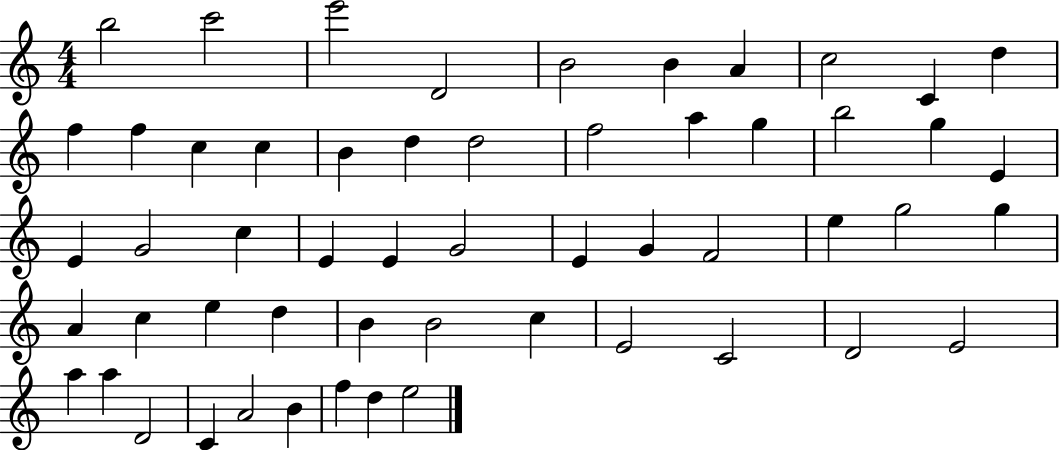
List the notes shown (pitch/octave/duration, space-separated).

B5/h C6/h E6/h D4/h B4/h B4/q A4/q C5/h C4/q D5/q F5/q F5/q C5/q C5/q B4/q D5/q D5/h F5/h A5/q G5/q B5/h G5/q E4/q E4/q G4/h C5/q E4/q E4/q G4/h E4/q G4/q F4/h E5/q G5/h G5/q A4/q C5/q E5/q D5/q B4/q B4/h C5/q E4/h C4/h D4/h E4/h A5/q A5/q D4/h C4/q A4/h B4/q F5/q D5/q E5/h